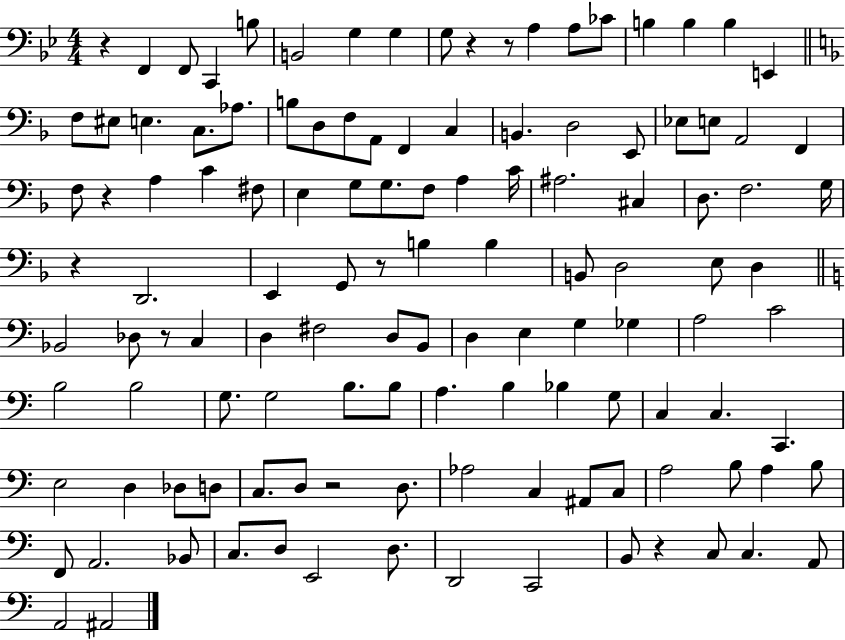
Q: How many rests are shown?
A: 9